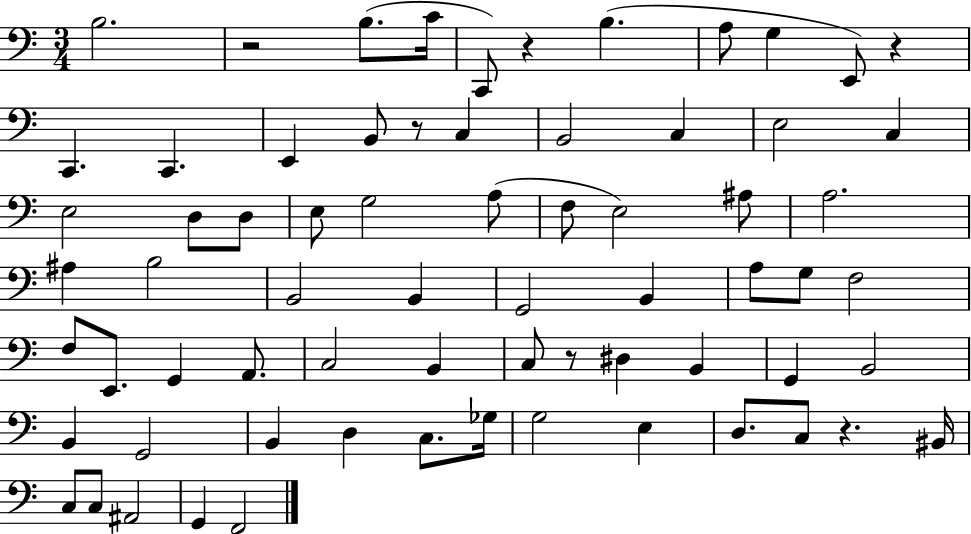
B3/h. R/h B3/e. C4/s C2/e R/q B3/q. A3/e G3/q E2/e R/q C2/q. C2/q. E2/q B2/e R/e C3/q B2/h C3/q E3/h C3/q E3/h D3/e D3/e E3/e G3/h A3/e F3/e E3/h A#3/e A3/h. A#3/q B3/h B2/h B2/q G2/h B2/q A3/e G3/e F3/h F3/e E2/e. G2/q A2/e. C3/h B2/q C3/e R/e D#3/q B2/q G2/q B2/h B2/q G2/h B2/q D3/q C3/e. Gb3/s G3/h E3/q D3/e. C3/e R/q. B#2/s C3/e C3/e A#2/h G2/q F2/h